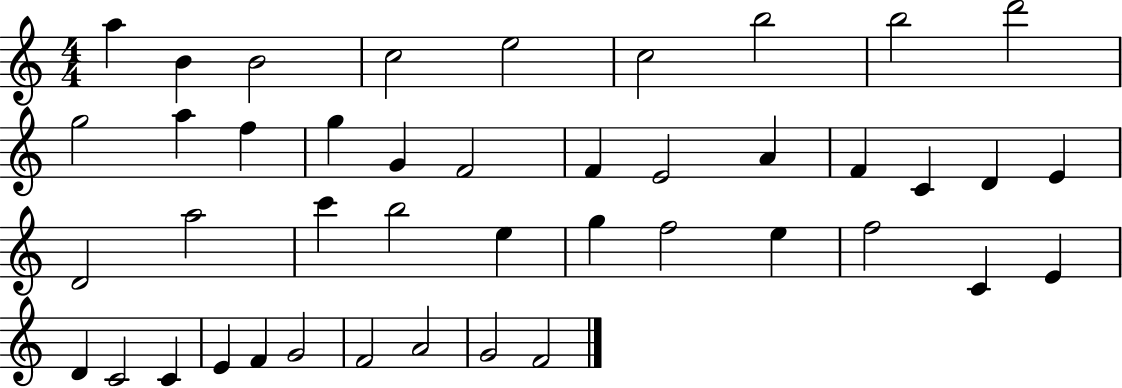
{
  \clef treble
  \numericTimeSignature
  \time 4/4
  \key c \major
  a''4 b'4 b'2 | c''2 e''2 | c''2 b''2 | b''2 d'''2 | \break g''2 a''4 f''4 | g''4 g'4 f'2 | f'4 e'2 a'4 | f'4 c'4 d'4 e'4 | \break d'2 a''2 | c'''4 b''2 e''4 | g''4 f''2 e''4 | f''2 c'4 e'4 | \break d'4 c'2 c'4 | e'4 f'4 g'2 | f'2 a'2 | g'2 f'2 | \break \bar "|."
}